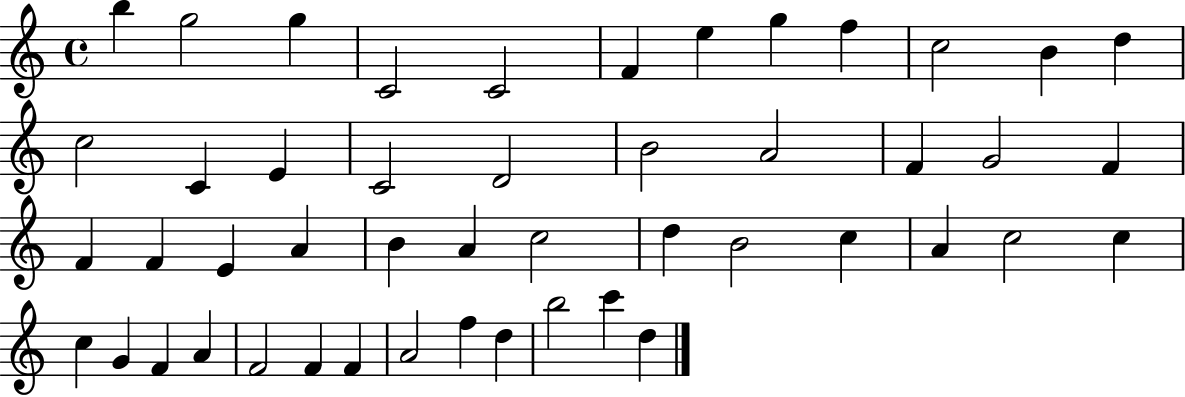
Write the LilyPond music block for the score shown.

{
  \clef treble
  \time 4/4
  \defaultTimeSignature
  \key c \major
  b''4 g''2 g''4 | c'2 c'2 | f'4 e''4 g''4 f''4 | c''2 b'4 d''4 | \break c''2 c'4 e'4 | c'2 d'2 | b'2 a'2 | f'4 g'2 f'4 | \break f'4 f'4 e'4 a'4 | b'4 a'4 c''2 | d''4 b'2 c''4 | a'4 c''2 c''4 | \break c''4 g'4 f'4 a'4 | f'2 f'4 f'4 | a'2 f''4 d''4 | b''2 c'''4 d''4 | \break \bar "|."
}